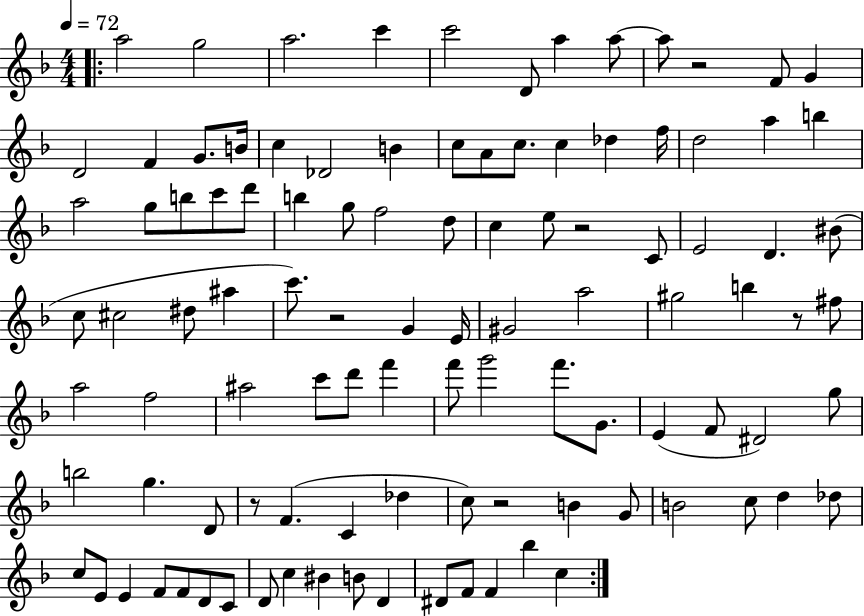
X:1
T:
M:4/4
L:1/8
Q:1/4=72
K:F
|: a4 g4 | a6 c'2 | c'4 D a2 a- | a z4 F G2 |
D4 F2 G3/2 =B/2 | c2 _D4 =B2 | c A c3/2 c2 _d2 f/2 | d4 a2 =b2 |
a4 g =b c' d' | =b2 g f4 d | c2 e z4 C | E4 D3 (^B |
c ^c4 ^d ^a2 | c'3/2) z4 G2 E/2 | ^G4 a4 | ^g4 =b2 z ^f |
a4 f4 | ^a4 c' d' f'2 | f' g'4 f'3/2 G3/2 | (E2 F ^D4) g |
=b4 g3 D | z (F3 C2 _d2 | c) z4 =B2 G | =B4 c d2 _d |
c E E2 F F D C | D c2 ^B2 =B D2 | ^D F F2 b2 c2 :|